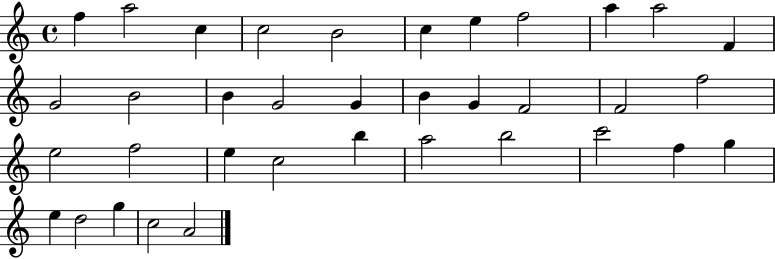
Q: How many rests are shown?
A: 0